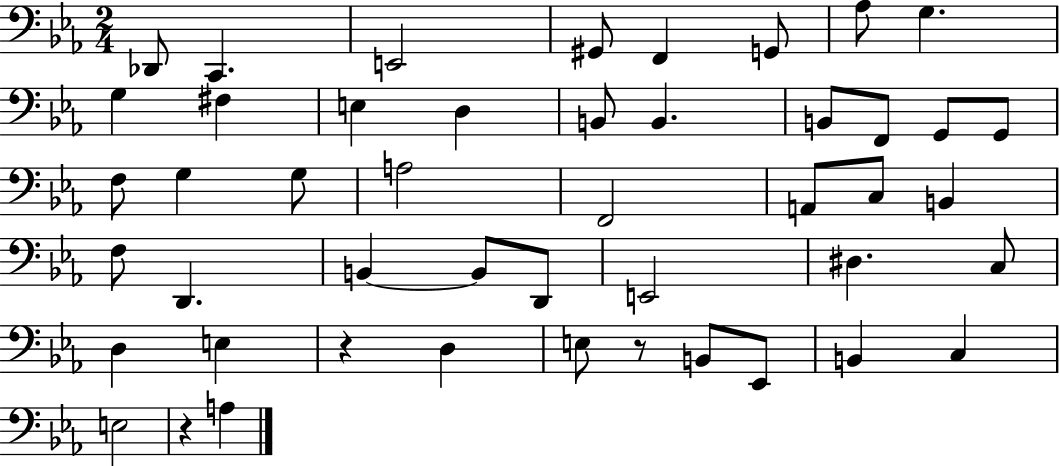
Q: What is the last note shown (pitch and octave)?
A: A3